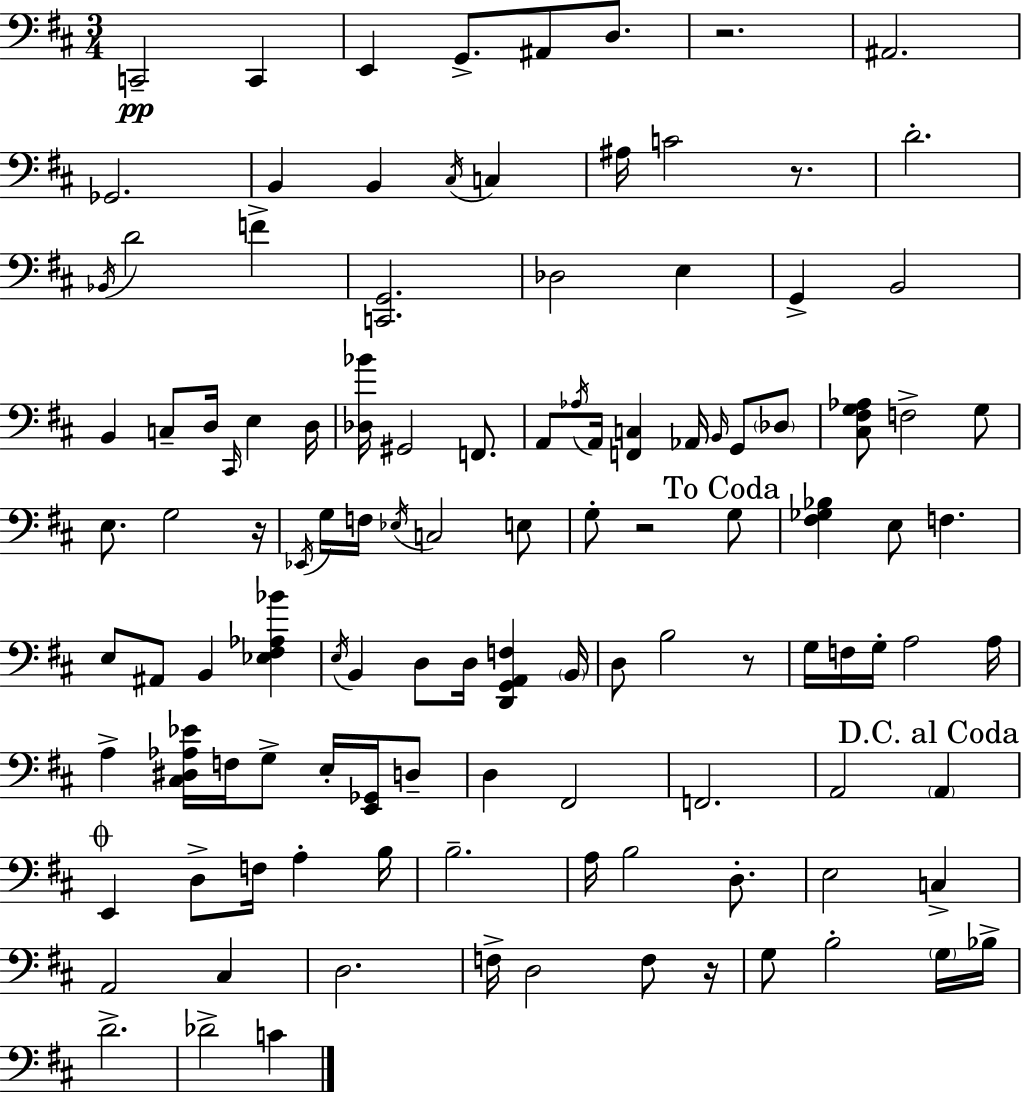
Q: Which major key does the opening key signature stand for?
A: D major